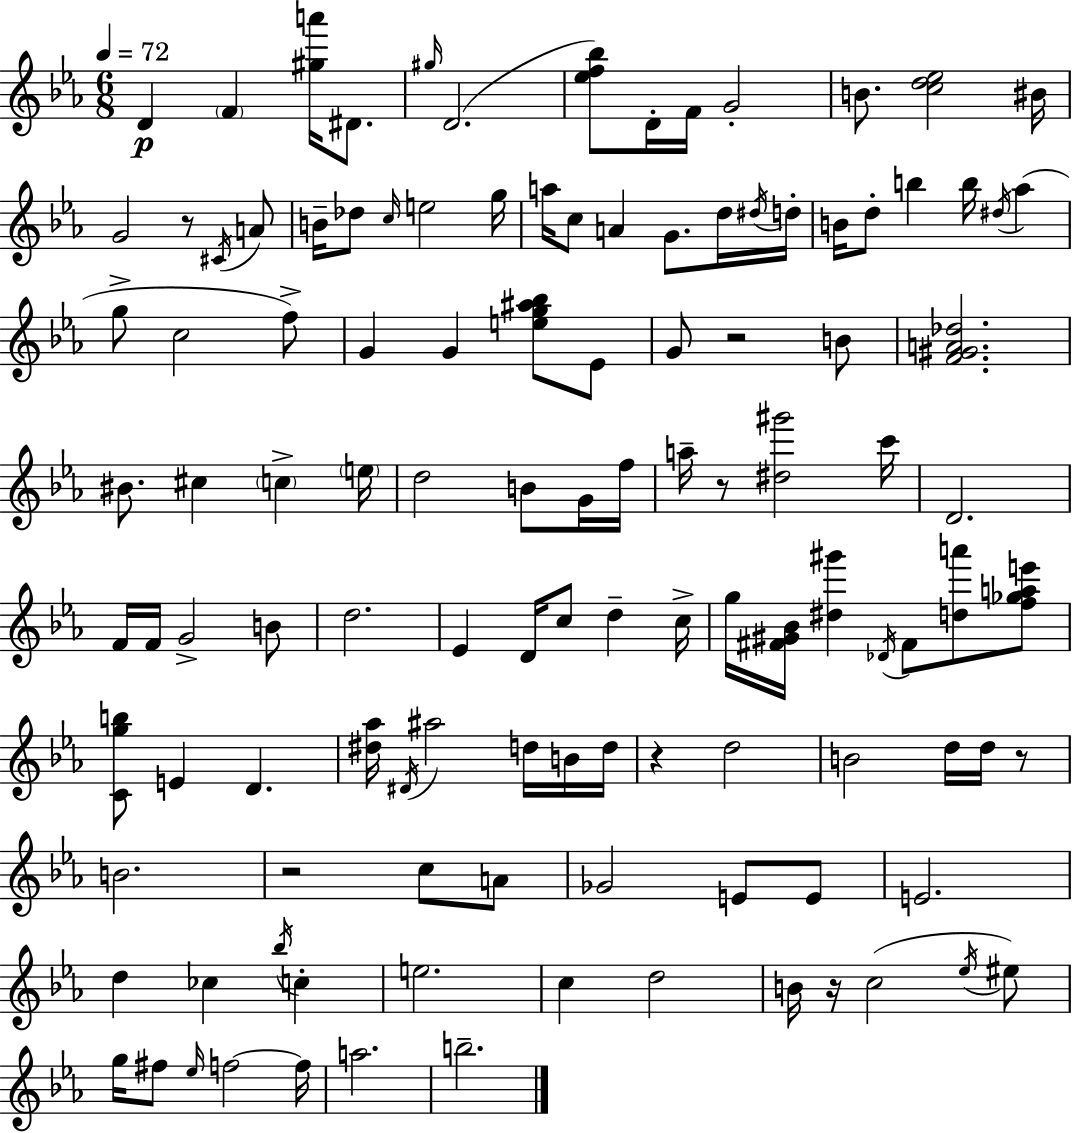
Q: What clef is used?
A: treble